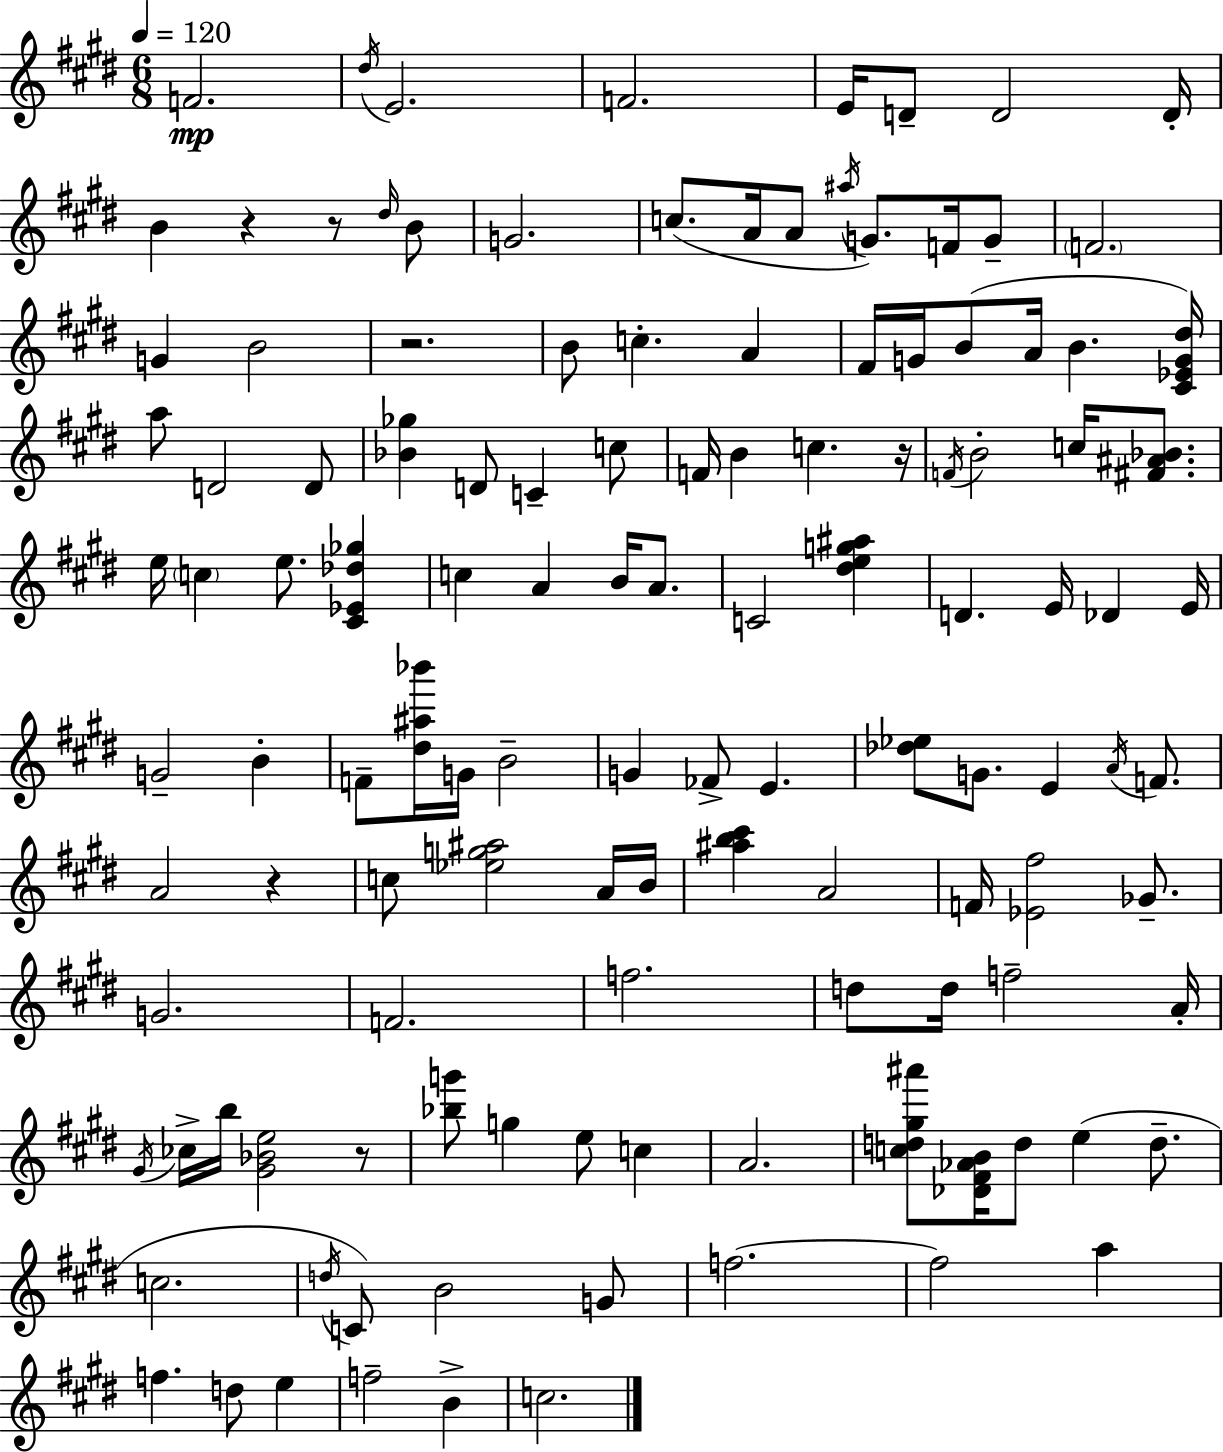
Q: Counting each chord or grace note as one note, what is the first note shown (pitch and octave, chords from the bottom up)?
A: F4